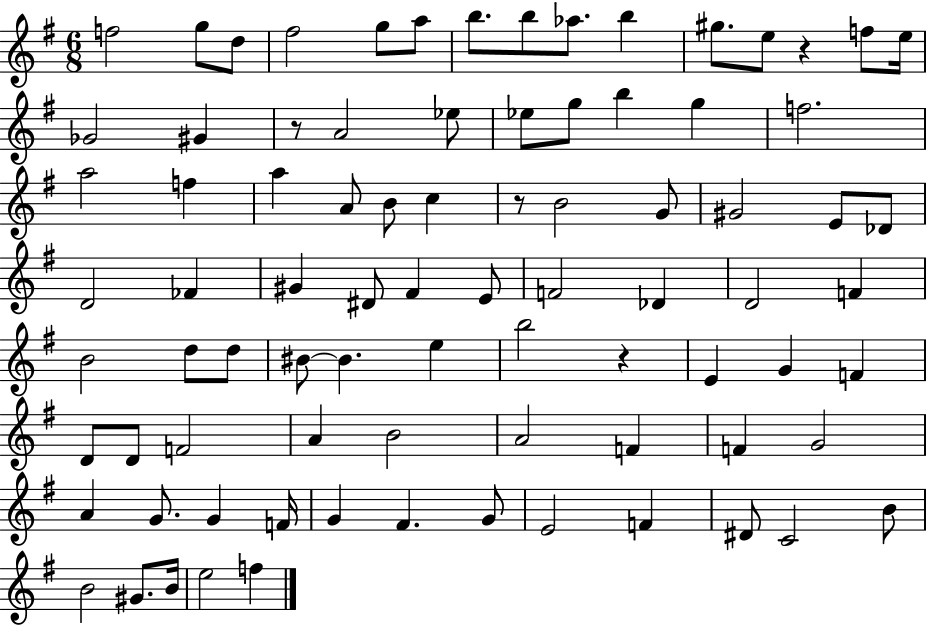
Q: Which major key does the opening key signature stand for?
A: G major